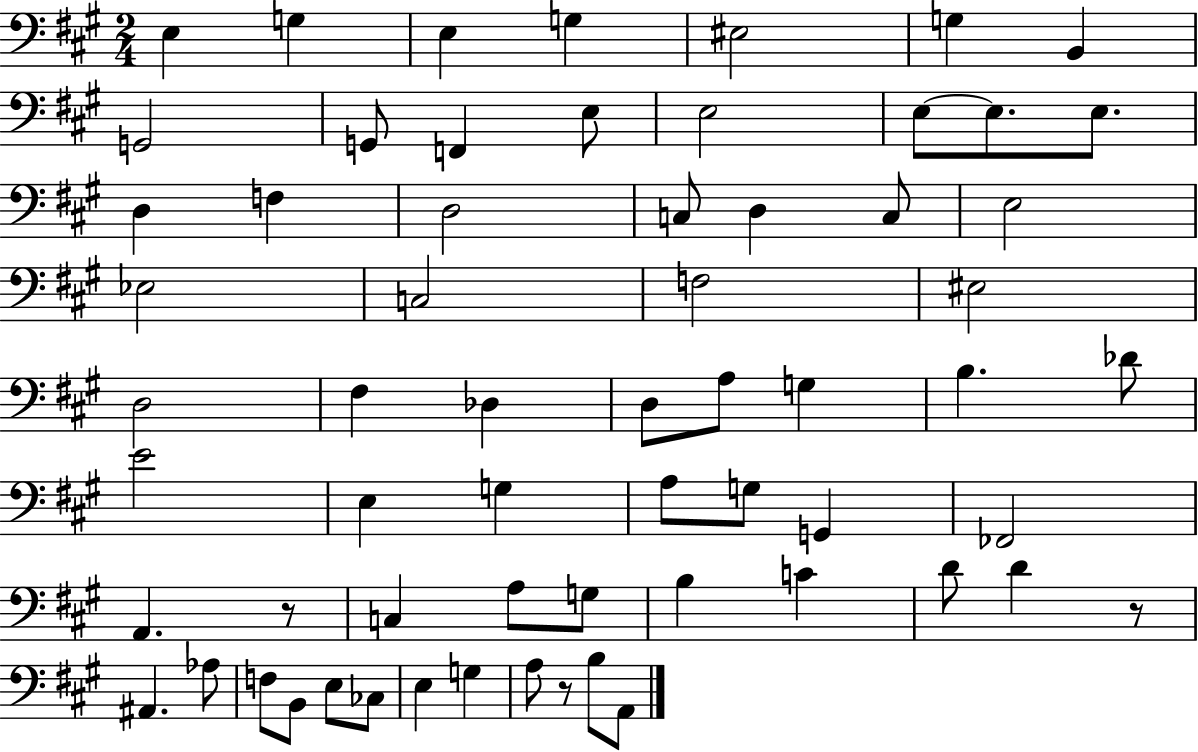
{
  \clef bass
  \numericTimeSignature
  \time 2/4
  \key a \major
  e4 g4 | e4 g4 | eis2 | g4 b,4 | \break g,2 | g,8 f,4 e8 | e2 | e8~ e8. e8. | \break d4 f4 | d2 | c8 d4 c8 | e2 | \break ees2 | c2 | f2 | eis2 | \break d2 | fis4 des4 | d8 a8 g4 | b4. des'8 | \break e'2 | e4 g4 | a8 g8 g,4 | fes,2 | \break a,4. r8 | c4 a8 g8 | b4 c'4 | d'8 d'4 r8 | \break ais,4. aes8 | f8 b,8 e8 ces8 | e4 g4 | a8 r8 b8 a,8 | \break \bar "|."
}